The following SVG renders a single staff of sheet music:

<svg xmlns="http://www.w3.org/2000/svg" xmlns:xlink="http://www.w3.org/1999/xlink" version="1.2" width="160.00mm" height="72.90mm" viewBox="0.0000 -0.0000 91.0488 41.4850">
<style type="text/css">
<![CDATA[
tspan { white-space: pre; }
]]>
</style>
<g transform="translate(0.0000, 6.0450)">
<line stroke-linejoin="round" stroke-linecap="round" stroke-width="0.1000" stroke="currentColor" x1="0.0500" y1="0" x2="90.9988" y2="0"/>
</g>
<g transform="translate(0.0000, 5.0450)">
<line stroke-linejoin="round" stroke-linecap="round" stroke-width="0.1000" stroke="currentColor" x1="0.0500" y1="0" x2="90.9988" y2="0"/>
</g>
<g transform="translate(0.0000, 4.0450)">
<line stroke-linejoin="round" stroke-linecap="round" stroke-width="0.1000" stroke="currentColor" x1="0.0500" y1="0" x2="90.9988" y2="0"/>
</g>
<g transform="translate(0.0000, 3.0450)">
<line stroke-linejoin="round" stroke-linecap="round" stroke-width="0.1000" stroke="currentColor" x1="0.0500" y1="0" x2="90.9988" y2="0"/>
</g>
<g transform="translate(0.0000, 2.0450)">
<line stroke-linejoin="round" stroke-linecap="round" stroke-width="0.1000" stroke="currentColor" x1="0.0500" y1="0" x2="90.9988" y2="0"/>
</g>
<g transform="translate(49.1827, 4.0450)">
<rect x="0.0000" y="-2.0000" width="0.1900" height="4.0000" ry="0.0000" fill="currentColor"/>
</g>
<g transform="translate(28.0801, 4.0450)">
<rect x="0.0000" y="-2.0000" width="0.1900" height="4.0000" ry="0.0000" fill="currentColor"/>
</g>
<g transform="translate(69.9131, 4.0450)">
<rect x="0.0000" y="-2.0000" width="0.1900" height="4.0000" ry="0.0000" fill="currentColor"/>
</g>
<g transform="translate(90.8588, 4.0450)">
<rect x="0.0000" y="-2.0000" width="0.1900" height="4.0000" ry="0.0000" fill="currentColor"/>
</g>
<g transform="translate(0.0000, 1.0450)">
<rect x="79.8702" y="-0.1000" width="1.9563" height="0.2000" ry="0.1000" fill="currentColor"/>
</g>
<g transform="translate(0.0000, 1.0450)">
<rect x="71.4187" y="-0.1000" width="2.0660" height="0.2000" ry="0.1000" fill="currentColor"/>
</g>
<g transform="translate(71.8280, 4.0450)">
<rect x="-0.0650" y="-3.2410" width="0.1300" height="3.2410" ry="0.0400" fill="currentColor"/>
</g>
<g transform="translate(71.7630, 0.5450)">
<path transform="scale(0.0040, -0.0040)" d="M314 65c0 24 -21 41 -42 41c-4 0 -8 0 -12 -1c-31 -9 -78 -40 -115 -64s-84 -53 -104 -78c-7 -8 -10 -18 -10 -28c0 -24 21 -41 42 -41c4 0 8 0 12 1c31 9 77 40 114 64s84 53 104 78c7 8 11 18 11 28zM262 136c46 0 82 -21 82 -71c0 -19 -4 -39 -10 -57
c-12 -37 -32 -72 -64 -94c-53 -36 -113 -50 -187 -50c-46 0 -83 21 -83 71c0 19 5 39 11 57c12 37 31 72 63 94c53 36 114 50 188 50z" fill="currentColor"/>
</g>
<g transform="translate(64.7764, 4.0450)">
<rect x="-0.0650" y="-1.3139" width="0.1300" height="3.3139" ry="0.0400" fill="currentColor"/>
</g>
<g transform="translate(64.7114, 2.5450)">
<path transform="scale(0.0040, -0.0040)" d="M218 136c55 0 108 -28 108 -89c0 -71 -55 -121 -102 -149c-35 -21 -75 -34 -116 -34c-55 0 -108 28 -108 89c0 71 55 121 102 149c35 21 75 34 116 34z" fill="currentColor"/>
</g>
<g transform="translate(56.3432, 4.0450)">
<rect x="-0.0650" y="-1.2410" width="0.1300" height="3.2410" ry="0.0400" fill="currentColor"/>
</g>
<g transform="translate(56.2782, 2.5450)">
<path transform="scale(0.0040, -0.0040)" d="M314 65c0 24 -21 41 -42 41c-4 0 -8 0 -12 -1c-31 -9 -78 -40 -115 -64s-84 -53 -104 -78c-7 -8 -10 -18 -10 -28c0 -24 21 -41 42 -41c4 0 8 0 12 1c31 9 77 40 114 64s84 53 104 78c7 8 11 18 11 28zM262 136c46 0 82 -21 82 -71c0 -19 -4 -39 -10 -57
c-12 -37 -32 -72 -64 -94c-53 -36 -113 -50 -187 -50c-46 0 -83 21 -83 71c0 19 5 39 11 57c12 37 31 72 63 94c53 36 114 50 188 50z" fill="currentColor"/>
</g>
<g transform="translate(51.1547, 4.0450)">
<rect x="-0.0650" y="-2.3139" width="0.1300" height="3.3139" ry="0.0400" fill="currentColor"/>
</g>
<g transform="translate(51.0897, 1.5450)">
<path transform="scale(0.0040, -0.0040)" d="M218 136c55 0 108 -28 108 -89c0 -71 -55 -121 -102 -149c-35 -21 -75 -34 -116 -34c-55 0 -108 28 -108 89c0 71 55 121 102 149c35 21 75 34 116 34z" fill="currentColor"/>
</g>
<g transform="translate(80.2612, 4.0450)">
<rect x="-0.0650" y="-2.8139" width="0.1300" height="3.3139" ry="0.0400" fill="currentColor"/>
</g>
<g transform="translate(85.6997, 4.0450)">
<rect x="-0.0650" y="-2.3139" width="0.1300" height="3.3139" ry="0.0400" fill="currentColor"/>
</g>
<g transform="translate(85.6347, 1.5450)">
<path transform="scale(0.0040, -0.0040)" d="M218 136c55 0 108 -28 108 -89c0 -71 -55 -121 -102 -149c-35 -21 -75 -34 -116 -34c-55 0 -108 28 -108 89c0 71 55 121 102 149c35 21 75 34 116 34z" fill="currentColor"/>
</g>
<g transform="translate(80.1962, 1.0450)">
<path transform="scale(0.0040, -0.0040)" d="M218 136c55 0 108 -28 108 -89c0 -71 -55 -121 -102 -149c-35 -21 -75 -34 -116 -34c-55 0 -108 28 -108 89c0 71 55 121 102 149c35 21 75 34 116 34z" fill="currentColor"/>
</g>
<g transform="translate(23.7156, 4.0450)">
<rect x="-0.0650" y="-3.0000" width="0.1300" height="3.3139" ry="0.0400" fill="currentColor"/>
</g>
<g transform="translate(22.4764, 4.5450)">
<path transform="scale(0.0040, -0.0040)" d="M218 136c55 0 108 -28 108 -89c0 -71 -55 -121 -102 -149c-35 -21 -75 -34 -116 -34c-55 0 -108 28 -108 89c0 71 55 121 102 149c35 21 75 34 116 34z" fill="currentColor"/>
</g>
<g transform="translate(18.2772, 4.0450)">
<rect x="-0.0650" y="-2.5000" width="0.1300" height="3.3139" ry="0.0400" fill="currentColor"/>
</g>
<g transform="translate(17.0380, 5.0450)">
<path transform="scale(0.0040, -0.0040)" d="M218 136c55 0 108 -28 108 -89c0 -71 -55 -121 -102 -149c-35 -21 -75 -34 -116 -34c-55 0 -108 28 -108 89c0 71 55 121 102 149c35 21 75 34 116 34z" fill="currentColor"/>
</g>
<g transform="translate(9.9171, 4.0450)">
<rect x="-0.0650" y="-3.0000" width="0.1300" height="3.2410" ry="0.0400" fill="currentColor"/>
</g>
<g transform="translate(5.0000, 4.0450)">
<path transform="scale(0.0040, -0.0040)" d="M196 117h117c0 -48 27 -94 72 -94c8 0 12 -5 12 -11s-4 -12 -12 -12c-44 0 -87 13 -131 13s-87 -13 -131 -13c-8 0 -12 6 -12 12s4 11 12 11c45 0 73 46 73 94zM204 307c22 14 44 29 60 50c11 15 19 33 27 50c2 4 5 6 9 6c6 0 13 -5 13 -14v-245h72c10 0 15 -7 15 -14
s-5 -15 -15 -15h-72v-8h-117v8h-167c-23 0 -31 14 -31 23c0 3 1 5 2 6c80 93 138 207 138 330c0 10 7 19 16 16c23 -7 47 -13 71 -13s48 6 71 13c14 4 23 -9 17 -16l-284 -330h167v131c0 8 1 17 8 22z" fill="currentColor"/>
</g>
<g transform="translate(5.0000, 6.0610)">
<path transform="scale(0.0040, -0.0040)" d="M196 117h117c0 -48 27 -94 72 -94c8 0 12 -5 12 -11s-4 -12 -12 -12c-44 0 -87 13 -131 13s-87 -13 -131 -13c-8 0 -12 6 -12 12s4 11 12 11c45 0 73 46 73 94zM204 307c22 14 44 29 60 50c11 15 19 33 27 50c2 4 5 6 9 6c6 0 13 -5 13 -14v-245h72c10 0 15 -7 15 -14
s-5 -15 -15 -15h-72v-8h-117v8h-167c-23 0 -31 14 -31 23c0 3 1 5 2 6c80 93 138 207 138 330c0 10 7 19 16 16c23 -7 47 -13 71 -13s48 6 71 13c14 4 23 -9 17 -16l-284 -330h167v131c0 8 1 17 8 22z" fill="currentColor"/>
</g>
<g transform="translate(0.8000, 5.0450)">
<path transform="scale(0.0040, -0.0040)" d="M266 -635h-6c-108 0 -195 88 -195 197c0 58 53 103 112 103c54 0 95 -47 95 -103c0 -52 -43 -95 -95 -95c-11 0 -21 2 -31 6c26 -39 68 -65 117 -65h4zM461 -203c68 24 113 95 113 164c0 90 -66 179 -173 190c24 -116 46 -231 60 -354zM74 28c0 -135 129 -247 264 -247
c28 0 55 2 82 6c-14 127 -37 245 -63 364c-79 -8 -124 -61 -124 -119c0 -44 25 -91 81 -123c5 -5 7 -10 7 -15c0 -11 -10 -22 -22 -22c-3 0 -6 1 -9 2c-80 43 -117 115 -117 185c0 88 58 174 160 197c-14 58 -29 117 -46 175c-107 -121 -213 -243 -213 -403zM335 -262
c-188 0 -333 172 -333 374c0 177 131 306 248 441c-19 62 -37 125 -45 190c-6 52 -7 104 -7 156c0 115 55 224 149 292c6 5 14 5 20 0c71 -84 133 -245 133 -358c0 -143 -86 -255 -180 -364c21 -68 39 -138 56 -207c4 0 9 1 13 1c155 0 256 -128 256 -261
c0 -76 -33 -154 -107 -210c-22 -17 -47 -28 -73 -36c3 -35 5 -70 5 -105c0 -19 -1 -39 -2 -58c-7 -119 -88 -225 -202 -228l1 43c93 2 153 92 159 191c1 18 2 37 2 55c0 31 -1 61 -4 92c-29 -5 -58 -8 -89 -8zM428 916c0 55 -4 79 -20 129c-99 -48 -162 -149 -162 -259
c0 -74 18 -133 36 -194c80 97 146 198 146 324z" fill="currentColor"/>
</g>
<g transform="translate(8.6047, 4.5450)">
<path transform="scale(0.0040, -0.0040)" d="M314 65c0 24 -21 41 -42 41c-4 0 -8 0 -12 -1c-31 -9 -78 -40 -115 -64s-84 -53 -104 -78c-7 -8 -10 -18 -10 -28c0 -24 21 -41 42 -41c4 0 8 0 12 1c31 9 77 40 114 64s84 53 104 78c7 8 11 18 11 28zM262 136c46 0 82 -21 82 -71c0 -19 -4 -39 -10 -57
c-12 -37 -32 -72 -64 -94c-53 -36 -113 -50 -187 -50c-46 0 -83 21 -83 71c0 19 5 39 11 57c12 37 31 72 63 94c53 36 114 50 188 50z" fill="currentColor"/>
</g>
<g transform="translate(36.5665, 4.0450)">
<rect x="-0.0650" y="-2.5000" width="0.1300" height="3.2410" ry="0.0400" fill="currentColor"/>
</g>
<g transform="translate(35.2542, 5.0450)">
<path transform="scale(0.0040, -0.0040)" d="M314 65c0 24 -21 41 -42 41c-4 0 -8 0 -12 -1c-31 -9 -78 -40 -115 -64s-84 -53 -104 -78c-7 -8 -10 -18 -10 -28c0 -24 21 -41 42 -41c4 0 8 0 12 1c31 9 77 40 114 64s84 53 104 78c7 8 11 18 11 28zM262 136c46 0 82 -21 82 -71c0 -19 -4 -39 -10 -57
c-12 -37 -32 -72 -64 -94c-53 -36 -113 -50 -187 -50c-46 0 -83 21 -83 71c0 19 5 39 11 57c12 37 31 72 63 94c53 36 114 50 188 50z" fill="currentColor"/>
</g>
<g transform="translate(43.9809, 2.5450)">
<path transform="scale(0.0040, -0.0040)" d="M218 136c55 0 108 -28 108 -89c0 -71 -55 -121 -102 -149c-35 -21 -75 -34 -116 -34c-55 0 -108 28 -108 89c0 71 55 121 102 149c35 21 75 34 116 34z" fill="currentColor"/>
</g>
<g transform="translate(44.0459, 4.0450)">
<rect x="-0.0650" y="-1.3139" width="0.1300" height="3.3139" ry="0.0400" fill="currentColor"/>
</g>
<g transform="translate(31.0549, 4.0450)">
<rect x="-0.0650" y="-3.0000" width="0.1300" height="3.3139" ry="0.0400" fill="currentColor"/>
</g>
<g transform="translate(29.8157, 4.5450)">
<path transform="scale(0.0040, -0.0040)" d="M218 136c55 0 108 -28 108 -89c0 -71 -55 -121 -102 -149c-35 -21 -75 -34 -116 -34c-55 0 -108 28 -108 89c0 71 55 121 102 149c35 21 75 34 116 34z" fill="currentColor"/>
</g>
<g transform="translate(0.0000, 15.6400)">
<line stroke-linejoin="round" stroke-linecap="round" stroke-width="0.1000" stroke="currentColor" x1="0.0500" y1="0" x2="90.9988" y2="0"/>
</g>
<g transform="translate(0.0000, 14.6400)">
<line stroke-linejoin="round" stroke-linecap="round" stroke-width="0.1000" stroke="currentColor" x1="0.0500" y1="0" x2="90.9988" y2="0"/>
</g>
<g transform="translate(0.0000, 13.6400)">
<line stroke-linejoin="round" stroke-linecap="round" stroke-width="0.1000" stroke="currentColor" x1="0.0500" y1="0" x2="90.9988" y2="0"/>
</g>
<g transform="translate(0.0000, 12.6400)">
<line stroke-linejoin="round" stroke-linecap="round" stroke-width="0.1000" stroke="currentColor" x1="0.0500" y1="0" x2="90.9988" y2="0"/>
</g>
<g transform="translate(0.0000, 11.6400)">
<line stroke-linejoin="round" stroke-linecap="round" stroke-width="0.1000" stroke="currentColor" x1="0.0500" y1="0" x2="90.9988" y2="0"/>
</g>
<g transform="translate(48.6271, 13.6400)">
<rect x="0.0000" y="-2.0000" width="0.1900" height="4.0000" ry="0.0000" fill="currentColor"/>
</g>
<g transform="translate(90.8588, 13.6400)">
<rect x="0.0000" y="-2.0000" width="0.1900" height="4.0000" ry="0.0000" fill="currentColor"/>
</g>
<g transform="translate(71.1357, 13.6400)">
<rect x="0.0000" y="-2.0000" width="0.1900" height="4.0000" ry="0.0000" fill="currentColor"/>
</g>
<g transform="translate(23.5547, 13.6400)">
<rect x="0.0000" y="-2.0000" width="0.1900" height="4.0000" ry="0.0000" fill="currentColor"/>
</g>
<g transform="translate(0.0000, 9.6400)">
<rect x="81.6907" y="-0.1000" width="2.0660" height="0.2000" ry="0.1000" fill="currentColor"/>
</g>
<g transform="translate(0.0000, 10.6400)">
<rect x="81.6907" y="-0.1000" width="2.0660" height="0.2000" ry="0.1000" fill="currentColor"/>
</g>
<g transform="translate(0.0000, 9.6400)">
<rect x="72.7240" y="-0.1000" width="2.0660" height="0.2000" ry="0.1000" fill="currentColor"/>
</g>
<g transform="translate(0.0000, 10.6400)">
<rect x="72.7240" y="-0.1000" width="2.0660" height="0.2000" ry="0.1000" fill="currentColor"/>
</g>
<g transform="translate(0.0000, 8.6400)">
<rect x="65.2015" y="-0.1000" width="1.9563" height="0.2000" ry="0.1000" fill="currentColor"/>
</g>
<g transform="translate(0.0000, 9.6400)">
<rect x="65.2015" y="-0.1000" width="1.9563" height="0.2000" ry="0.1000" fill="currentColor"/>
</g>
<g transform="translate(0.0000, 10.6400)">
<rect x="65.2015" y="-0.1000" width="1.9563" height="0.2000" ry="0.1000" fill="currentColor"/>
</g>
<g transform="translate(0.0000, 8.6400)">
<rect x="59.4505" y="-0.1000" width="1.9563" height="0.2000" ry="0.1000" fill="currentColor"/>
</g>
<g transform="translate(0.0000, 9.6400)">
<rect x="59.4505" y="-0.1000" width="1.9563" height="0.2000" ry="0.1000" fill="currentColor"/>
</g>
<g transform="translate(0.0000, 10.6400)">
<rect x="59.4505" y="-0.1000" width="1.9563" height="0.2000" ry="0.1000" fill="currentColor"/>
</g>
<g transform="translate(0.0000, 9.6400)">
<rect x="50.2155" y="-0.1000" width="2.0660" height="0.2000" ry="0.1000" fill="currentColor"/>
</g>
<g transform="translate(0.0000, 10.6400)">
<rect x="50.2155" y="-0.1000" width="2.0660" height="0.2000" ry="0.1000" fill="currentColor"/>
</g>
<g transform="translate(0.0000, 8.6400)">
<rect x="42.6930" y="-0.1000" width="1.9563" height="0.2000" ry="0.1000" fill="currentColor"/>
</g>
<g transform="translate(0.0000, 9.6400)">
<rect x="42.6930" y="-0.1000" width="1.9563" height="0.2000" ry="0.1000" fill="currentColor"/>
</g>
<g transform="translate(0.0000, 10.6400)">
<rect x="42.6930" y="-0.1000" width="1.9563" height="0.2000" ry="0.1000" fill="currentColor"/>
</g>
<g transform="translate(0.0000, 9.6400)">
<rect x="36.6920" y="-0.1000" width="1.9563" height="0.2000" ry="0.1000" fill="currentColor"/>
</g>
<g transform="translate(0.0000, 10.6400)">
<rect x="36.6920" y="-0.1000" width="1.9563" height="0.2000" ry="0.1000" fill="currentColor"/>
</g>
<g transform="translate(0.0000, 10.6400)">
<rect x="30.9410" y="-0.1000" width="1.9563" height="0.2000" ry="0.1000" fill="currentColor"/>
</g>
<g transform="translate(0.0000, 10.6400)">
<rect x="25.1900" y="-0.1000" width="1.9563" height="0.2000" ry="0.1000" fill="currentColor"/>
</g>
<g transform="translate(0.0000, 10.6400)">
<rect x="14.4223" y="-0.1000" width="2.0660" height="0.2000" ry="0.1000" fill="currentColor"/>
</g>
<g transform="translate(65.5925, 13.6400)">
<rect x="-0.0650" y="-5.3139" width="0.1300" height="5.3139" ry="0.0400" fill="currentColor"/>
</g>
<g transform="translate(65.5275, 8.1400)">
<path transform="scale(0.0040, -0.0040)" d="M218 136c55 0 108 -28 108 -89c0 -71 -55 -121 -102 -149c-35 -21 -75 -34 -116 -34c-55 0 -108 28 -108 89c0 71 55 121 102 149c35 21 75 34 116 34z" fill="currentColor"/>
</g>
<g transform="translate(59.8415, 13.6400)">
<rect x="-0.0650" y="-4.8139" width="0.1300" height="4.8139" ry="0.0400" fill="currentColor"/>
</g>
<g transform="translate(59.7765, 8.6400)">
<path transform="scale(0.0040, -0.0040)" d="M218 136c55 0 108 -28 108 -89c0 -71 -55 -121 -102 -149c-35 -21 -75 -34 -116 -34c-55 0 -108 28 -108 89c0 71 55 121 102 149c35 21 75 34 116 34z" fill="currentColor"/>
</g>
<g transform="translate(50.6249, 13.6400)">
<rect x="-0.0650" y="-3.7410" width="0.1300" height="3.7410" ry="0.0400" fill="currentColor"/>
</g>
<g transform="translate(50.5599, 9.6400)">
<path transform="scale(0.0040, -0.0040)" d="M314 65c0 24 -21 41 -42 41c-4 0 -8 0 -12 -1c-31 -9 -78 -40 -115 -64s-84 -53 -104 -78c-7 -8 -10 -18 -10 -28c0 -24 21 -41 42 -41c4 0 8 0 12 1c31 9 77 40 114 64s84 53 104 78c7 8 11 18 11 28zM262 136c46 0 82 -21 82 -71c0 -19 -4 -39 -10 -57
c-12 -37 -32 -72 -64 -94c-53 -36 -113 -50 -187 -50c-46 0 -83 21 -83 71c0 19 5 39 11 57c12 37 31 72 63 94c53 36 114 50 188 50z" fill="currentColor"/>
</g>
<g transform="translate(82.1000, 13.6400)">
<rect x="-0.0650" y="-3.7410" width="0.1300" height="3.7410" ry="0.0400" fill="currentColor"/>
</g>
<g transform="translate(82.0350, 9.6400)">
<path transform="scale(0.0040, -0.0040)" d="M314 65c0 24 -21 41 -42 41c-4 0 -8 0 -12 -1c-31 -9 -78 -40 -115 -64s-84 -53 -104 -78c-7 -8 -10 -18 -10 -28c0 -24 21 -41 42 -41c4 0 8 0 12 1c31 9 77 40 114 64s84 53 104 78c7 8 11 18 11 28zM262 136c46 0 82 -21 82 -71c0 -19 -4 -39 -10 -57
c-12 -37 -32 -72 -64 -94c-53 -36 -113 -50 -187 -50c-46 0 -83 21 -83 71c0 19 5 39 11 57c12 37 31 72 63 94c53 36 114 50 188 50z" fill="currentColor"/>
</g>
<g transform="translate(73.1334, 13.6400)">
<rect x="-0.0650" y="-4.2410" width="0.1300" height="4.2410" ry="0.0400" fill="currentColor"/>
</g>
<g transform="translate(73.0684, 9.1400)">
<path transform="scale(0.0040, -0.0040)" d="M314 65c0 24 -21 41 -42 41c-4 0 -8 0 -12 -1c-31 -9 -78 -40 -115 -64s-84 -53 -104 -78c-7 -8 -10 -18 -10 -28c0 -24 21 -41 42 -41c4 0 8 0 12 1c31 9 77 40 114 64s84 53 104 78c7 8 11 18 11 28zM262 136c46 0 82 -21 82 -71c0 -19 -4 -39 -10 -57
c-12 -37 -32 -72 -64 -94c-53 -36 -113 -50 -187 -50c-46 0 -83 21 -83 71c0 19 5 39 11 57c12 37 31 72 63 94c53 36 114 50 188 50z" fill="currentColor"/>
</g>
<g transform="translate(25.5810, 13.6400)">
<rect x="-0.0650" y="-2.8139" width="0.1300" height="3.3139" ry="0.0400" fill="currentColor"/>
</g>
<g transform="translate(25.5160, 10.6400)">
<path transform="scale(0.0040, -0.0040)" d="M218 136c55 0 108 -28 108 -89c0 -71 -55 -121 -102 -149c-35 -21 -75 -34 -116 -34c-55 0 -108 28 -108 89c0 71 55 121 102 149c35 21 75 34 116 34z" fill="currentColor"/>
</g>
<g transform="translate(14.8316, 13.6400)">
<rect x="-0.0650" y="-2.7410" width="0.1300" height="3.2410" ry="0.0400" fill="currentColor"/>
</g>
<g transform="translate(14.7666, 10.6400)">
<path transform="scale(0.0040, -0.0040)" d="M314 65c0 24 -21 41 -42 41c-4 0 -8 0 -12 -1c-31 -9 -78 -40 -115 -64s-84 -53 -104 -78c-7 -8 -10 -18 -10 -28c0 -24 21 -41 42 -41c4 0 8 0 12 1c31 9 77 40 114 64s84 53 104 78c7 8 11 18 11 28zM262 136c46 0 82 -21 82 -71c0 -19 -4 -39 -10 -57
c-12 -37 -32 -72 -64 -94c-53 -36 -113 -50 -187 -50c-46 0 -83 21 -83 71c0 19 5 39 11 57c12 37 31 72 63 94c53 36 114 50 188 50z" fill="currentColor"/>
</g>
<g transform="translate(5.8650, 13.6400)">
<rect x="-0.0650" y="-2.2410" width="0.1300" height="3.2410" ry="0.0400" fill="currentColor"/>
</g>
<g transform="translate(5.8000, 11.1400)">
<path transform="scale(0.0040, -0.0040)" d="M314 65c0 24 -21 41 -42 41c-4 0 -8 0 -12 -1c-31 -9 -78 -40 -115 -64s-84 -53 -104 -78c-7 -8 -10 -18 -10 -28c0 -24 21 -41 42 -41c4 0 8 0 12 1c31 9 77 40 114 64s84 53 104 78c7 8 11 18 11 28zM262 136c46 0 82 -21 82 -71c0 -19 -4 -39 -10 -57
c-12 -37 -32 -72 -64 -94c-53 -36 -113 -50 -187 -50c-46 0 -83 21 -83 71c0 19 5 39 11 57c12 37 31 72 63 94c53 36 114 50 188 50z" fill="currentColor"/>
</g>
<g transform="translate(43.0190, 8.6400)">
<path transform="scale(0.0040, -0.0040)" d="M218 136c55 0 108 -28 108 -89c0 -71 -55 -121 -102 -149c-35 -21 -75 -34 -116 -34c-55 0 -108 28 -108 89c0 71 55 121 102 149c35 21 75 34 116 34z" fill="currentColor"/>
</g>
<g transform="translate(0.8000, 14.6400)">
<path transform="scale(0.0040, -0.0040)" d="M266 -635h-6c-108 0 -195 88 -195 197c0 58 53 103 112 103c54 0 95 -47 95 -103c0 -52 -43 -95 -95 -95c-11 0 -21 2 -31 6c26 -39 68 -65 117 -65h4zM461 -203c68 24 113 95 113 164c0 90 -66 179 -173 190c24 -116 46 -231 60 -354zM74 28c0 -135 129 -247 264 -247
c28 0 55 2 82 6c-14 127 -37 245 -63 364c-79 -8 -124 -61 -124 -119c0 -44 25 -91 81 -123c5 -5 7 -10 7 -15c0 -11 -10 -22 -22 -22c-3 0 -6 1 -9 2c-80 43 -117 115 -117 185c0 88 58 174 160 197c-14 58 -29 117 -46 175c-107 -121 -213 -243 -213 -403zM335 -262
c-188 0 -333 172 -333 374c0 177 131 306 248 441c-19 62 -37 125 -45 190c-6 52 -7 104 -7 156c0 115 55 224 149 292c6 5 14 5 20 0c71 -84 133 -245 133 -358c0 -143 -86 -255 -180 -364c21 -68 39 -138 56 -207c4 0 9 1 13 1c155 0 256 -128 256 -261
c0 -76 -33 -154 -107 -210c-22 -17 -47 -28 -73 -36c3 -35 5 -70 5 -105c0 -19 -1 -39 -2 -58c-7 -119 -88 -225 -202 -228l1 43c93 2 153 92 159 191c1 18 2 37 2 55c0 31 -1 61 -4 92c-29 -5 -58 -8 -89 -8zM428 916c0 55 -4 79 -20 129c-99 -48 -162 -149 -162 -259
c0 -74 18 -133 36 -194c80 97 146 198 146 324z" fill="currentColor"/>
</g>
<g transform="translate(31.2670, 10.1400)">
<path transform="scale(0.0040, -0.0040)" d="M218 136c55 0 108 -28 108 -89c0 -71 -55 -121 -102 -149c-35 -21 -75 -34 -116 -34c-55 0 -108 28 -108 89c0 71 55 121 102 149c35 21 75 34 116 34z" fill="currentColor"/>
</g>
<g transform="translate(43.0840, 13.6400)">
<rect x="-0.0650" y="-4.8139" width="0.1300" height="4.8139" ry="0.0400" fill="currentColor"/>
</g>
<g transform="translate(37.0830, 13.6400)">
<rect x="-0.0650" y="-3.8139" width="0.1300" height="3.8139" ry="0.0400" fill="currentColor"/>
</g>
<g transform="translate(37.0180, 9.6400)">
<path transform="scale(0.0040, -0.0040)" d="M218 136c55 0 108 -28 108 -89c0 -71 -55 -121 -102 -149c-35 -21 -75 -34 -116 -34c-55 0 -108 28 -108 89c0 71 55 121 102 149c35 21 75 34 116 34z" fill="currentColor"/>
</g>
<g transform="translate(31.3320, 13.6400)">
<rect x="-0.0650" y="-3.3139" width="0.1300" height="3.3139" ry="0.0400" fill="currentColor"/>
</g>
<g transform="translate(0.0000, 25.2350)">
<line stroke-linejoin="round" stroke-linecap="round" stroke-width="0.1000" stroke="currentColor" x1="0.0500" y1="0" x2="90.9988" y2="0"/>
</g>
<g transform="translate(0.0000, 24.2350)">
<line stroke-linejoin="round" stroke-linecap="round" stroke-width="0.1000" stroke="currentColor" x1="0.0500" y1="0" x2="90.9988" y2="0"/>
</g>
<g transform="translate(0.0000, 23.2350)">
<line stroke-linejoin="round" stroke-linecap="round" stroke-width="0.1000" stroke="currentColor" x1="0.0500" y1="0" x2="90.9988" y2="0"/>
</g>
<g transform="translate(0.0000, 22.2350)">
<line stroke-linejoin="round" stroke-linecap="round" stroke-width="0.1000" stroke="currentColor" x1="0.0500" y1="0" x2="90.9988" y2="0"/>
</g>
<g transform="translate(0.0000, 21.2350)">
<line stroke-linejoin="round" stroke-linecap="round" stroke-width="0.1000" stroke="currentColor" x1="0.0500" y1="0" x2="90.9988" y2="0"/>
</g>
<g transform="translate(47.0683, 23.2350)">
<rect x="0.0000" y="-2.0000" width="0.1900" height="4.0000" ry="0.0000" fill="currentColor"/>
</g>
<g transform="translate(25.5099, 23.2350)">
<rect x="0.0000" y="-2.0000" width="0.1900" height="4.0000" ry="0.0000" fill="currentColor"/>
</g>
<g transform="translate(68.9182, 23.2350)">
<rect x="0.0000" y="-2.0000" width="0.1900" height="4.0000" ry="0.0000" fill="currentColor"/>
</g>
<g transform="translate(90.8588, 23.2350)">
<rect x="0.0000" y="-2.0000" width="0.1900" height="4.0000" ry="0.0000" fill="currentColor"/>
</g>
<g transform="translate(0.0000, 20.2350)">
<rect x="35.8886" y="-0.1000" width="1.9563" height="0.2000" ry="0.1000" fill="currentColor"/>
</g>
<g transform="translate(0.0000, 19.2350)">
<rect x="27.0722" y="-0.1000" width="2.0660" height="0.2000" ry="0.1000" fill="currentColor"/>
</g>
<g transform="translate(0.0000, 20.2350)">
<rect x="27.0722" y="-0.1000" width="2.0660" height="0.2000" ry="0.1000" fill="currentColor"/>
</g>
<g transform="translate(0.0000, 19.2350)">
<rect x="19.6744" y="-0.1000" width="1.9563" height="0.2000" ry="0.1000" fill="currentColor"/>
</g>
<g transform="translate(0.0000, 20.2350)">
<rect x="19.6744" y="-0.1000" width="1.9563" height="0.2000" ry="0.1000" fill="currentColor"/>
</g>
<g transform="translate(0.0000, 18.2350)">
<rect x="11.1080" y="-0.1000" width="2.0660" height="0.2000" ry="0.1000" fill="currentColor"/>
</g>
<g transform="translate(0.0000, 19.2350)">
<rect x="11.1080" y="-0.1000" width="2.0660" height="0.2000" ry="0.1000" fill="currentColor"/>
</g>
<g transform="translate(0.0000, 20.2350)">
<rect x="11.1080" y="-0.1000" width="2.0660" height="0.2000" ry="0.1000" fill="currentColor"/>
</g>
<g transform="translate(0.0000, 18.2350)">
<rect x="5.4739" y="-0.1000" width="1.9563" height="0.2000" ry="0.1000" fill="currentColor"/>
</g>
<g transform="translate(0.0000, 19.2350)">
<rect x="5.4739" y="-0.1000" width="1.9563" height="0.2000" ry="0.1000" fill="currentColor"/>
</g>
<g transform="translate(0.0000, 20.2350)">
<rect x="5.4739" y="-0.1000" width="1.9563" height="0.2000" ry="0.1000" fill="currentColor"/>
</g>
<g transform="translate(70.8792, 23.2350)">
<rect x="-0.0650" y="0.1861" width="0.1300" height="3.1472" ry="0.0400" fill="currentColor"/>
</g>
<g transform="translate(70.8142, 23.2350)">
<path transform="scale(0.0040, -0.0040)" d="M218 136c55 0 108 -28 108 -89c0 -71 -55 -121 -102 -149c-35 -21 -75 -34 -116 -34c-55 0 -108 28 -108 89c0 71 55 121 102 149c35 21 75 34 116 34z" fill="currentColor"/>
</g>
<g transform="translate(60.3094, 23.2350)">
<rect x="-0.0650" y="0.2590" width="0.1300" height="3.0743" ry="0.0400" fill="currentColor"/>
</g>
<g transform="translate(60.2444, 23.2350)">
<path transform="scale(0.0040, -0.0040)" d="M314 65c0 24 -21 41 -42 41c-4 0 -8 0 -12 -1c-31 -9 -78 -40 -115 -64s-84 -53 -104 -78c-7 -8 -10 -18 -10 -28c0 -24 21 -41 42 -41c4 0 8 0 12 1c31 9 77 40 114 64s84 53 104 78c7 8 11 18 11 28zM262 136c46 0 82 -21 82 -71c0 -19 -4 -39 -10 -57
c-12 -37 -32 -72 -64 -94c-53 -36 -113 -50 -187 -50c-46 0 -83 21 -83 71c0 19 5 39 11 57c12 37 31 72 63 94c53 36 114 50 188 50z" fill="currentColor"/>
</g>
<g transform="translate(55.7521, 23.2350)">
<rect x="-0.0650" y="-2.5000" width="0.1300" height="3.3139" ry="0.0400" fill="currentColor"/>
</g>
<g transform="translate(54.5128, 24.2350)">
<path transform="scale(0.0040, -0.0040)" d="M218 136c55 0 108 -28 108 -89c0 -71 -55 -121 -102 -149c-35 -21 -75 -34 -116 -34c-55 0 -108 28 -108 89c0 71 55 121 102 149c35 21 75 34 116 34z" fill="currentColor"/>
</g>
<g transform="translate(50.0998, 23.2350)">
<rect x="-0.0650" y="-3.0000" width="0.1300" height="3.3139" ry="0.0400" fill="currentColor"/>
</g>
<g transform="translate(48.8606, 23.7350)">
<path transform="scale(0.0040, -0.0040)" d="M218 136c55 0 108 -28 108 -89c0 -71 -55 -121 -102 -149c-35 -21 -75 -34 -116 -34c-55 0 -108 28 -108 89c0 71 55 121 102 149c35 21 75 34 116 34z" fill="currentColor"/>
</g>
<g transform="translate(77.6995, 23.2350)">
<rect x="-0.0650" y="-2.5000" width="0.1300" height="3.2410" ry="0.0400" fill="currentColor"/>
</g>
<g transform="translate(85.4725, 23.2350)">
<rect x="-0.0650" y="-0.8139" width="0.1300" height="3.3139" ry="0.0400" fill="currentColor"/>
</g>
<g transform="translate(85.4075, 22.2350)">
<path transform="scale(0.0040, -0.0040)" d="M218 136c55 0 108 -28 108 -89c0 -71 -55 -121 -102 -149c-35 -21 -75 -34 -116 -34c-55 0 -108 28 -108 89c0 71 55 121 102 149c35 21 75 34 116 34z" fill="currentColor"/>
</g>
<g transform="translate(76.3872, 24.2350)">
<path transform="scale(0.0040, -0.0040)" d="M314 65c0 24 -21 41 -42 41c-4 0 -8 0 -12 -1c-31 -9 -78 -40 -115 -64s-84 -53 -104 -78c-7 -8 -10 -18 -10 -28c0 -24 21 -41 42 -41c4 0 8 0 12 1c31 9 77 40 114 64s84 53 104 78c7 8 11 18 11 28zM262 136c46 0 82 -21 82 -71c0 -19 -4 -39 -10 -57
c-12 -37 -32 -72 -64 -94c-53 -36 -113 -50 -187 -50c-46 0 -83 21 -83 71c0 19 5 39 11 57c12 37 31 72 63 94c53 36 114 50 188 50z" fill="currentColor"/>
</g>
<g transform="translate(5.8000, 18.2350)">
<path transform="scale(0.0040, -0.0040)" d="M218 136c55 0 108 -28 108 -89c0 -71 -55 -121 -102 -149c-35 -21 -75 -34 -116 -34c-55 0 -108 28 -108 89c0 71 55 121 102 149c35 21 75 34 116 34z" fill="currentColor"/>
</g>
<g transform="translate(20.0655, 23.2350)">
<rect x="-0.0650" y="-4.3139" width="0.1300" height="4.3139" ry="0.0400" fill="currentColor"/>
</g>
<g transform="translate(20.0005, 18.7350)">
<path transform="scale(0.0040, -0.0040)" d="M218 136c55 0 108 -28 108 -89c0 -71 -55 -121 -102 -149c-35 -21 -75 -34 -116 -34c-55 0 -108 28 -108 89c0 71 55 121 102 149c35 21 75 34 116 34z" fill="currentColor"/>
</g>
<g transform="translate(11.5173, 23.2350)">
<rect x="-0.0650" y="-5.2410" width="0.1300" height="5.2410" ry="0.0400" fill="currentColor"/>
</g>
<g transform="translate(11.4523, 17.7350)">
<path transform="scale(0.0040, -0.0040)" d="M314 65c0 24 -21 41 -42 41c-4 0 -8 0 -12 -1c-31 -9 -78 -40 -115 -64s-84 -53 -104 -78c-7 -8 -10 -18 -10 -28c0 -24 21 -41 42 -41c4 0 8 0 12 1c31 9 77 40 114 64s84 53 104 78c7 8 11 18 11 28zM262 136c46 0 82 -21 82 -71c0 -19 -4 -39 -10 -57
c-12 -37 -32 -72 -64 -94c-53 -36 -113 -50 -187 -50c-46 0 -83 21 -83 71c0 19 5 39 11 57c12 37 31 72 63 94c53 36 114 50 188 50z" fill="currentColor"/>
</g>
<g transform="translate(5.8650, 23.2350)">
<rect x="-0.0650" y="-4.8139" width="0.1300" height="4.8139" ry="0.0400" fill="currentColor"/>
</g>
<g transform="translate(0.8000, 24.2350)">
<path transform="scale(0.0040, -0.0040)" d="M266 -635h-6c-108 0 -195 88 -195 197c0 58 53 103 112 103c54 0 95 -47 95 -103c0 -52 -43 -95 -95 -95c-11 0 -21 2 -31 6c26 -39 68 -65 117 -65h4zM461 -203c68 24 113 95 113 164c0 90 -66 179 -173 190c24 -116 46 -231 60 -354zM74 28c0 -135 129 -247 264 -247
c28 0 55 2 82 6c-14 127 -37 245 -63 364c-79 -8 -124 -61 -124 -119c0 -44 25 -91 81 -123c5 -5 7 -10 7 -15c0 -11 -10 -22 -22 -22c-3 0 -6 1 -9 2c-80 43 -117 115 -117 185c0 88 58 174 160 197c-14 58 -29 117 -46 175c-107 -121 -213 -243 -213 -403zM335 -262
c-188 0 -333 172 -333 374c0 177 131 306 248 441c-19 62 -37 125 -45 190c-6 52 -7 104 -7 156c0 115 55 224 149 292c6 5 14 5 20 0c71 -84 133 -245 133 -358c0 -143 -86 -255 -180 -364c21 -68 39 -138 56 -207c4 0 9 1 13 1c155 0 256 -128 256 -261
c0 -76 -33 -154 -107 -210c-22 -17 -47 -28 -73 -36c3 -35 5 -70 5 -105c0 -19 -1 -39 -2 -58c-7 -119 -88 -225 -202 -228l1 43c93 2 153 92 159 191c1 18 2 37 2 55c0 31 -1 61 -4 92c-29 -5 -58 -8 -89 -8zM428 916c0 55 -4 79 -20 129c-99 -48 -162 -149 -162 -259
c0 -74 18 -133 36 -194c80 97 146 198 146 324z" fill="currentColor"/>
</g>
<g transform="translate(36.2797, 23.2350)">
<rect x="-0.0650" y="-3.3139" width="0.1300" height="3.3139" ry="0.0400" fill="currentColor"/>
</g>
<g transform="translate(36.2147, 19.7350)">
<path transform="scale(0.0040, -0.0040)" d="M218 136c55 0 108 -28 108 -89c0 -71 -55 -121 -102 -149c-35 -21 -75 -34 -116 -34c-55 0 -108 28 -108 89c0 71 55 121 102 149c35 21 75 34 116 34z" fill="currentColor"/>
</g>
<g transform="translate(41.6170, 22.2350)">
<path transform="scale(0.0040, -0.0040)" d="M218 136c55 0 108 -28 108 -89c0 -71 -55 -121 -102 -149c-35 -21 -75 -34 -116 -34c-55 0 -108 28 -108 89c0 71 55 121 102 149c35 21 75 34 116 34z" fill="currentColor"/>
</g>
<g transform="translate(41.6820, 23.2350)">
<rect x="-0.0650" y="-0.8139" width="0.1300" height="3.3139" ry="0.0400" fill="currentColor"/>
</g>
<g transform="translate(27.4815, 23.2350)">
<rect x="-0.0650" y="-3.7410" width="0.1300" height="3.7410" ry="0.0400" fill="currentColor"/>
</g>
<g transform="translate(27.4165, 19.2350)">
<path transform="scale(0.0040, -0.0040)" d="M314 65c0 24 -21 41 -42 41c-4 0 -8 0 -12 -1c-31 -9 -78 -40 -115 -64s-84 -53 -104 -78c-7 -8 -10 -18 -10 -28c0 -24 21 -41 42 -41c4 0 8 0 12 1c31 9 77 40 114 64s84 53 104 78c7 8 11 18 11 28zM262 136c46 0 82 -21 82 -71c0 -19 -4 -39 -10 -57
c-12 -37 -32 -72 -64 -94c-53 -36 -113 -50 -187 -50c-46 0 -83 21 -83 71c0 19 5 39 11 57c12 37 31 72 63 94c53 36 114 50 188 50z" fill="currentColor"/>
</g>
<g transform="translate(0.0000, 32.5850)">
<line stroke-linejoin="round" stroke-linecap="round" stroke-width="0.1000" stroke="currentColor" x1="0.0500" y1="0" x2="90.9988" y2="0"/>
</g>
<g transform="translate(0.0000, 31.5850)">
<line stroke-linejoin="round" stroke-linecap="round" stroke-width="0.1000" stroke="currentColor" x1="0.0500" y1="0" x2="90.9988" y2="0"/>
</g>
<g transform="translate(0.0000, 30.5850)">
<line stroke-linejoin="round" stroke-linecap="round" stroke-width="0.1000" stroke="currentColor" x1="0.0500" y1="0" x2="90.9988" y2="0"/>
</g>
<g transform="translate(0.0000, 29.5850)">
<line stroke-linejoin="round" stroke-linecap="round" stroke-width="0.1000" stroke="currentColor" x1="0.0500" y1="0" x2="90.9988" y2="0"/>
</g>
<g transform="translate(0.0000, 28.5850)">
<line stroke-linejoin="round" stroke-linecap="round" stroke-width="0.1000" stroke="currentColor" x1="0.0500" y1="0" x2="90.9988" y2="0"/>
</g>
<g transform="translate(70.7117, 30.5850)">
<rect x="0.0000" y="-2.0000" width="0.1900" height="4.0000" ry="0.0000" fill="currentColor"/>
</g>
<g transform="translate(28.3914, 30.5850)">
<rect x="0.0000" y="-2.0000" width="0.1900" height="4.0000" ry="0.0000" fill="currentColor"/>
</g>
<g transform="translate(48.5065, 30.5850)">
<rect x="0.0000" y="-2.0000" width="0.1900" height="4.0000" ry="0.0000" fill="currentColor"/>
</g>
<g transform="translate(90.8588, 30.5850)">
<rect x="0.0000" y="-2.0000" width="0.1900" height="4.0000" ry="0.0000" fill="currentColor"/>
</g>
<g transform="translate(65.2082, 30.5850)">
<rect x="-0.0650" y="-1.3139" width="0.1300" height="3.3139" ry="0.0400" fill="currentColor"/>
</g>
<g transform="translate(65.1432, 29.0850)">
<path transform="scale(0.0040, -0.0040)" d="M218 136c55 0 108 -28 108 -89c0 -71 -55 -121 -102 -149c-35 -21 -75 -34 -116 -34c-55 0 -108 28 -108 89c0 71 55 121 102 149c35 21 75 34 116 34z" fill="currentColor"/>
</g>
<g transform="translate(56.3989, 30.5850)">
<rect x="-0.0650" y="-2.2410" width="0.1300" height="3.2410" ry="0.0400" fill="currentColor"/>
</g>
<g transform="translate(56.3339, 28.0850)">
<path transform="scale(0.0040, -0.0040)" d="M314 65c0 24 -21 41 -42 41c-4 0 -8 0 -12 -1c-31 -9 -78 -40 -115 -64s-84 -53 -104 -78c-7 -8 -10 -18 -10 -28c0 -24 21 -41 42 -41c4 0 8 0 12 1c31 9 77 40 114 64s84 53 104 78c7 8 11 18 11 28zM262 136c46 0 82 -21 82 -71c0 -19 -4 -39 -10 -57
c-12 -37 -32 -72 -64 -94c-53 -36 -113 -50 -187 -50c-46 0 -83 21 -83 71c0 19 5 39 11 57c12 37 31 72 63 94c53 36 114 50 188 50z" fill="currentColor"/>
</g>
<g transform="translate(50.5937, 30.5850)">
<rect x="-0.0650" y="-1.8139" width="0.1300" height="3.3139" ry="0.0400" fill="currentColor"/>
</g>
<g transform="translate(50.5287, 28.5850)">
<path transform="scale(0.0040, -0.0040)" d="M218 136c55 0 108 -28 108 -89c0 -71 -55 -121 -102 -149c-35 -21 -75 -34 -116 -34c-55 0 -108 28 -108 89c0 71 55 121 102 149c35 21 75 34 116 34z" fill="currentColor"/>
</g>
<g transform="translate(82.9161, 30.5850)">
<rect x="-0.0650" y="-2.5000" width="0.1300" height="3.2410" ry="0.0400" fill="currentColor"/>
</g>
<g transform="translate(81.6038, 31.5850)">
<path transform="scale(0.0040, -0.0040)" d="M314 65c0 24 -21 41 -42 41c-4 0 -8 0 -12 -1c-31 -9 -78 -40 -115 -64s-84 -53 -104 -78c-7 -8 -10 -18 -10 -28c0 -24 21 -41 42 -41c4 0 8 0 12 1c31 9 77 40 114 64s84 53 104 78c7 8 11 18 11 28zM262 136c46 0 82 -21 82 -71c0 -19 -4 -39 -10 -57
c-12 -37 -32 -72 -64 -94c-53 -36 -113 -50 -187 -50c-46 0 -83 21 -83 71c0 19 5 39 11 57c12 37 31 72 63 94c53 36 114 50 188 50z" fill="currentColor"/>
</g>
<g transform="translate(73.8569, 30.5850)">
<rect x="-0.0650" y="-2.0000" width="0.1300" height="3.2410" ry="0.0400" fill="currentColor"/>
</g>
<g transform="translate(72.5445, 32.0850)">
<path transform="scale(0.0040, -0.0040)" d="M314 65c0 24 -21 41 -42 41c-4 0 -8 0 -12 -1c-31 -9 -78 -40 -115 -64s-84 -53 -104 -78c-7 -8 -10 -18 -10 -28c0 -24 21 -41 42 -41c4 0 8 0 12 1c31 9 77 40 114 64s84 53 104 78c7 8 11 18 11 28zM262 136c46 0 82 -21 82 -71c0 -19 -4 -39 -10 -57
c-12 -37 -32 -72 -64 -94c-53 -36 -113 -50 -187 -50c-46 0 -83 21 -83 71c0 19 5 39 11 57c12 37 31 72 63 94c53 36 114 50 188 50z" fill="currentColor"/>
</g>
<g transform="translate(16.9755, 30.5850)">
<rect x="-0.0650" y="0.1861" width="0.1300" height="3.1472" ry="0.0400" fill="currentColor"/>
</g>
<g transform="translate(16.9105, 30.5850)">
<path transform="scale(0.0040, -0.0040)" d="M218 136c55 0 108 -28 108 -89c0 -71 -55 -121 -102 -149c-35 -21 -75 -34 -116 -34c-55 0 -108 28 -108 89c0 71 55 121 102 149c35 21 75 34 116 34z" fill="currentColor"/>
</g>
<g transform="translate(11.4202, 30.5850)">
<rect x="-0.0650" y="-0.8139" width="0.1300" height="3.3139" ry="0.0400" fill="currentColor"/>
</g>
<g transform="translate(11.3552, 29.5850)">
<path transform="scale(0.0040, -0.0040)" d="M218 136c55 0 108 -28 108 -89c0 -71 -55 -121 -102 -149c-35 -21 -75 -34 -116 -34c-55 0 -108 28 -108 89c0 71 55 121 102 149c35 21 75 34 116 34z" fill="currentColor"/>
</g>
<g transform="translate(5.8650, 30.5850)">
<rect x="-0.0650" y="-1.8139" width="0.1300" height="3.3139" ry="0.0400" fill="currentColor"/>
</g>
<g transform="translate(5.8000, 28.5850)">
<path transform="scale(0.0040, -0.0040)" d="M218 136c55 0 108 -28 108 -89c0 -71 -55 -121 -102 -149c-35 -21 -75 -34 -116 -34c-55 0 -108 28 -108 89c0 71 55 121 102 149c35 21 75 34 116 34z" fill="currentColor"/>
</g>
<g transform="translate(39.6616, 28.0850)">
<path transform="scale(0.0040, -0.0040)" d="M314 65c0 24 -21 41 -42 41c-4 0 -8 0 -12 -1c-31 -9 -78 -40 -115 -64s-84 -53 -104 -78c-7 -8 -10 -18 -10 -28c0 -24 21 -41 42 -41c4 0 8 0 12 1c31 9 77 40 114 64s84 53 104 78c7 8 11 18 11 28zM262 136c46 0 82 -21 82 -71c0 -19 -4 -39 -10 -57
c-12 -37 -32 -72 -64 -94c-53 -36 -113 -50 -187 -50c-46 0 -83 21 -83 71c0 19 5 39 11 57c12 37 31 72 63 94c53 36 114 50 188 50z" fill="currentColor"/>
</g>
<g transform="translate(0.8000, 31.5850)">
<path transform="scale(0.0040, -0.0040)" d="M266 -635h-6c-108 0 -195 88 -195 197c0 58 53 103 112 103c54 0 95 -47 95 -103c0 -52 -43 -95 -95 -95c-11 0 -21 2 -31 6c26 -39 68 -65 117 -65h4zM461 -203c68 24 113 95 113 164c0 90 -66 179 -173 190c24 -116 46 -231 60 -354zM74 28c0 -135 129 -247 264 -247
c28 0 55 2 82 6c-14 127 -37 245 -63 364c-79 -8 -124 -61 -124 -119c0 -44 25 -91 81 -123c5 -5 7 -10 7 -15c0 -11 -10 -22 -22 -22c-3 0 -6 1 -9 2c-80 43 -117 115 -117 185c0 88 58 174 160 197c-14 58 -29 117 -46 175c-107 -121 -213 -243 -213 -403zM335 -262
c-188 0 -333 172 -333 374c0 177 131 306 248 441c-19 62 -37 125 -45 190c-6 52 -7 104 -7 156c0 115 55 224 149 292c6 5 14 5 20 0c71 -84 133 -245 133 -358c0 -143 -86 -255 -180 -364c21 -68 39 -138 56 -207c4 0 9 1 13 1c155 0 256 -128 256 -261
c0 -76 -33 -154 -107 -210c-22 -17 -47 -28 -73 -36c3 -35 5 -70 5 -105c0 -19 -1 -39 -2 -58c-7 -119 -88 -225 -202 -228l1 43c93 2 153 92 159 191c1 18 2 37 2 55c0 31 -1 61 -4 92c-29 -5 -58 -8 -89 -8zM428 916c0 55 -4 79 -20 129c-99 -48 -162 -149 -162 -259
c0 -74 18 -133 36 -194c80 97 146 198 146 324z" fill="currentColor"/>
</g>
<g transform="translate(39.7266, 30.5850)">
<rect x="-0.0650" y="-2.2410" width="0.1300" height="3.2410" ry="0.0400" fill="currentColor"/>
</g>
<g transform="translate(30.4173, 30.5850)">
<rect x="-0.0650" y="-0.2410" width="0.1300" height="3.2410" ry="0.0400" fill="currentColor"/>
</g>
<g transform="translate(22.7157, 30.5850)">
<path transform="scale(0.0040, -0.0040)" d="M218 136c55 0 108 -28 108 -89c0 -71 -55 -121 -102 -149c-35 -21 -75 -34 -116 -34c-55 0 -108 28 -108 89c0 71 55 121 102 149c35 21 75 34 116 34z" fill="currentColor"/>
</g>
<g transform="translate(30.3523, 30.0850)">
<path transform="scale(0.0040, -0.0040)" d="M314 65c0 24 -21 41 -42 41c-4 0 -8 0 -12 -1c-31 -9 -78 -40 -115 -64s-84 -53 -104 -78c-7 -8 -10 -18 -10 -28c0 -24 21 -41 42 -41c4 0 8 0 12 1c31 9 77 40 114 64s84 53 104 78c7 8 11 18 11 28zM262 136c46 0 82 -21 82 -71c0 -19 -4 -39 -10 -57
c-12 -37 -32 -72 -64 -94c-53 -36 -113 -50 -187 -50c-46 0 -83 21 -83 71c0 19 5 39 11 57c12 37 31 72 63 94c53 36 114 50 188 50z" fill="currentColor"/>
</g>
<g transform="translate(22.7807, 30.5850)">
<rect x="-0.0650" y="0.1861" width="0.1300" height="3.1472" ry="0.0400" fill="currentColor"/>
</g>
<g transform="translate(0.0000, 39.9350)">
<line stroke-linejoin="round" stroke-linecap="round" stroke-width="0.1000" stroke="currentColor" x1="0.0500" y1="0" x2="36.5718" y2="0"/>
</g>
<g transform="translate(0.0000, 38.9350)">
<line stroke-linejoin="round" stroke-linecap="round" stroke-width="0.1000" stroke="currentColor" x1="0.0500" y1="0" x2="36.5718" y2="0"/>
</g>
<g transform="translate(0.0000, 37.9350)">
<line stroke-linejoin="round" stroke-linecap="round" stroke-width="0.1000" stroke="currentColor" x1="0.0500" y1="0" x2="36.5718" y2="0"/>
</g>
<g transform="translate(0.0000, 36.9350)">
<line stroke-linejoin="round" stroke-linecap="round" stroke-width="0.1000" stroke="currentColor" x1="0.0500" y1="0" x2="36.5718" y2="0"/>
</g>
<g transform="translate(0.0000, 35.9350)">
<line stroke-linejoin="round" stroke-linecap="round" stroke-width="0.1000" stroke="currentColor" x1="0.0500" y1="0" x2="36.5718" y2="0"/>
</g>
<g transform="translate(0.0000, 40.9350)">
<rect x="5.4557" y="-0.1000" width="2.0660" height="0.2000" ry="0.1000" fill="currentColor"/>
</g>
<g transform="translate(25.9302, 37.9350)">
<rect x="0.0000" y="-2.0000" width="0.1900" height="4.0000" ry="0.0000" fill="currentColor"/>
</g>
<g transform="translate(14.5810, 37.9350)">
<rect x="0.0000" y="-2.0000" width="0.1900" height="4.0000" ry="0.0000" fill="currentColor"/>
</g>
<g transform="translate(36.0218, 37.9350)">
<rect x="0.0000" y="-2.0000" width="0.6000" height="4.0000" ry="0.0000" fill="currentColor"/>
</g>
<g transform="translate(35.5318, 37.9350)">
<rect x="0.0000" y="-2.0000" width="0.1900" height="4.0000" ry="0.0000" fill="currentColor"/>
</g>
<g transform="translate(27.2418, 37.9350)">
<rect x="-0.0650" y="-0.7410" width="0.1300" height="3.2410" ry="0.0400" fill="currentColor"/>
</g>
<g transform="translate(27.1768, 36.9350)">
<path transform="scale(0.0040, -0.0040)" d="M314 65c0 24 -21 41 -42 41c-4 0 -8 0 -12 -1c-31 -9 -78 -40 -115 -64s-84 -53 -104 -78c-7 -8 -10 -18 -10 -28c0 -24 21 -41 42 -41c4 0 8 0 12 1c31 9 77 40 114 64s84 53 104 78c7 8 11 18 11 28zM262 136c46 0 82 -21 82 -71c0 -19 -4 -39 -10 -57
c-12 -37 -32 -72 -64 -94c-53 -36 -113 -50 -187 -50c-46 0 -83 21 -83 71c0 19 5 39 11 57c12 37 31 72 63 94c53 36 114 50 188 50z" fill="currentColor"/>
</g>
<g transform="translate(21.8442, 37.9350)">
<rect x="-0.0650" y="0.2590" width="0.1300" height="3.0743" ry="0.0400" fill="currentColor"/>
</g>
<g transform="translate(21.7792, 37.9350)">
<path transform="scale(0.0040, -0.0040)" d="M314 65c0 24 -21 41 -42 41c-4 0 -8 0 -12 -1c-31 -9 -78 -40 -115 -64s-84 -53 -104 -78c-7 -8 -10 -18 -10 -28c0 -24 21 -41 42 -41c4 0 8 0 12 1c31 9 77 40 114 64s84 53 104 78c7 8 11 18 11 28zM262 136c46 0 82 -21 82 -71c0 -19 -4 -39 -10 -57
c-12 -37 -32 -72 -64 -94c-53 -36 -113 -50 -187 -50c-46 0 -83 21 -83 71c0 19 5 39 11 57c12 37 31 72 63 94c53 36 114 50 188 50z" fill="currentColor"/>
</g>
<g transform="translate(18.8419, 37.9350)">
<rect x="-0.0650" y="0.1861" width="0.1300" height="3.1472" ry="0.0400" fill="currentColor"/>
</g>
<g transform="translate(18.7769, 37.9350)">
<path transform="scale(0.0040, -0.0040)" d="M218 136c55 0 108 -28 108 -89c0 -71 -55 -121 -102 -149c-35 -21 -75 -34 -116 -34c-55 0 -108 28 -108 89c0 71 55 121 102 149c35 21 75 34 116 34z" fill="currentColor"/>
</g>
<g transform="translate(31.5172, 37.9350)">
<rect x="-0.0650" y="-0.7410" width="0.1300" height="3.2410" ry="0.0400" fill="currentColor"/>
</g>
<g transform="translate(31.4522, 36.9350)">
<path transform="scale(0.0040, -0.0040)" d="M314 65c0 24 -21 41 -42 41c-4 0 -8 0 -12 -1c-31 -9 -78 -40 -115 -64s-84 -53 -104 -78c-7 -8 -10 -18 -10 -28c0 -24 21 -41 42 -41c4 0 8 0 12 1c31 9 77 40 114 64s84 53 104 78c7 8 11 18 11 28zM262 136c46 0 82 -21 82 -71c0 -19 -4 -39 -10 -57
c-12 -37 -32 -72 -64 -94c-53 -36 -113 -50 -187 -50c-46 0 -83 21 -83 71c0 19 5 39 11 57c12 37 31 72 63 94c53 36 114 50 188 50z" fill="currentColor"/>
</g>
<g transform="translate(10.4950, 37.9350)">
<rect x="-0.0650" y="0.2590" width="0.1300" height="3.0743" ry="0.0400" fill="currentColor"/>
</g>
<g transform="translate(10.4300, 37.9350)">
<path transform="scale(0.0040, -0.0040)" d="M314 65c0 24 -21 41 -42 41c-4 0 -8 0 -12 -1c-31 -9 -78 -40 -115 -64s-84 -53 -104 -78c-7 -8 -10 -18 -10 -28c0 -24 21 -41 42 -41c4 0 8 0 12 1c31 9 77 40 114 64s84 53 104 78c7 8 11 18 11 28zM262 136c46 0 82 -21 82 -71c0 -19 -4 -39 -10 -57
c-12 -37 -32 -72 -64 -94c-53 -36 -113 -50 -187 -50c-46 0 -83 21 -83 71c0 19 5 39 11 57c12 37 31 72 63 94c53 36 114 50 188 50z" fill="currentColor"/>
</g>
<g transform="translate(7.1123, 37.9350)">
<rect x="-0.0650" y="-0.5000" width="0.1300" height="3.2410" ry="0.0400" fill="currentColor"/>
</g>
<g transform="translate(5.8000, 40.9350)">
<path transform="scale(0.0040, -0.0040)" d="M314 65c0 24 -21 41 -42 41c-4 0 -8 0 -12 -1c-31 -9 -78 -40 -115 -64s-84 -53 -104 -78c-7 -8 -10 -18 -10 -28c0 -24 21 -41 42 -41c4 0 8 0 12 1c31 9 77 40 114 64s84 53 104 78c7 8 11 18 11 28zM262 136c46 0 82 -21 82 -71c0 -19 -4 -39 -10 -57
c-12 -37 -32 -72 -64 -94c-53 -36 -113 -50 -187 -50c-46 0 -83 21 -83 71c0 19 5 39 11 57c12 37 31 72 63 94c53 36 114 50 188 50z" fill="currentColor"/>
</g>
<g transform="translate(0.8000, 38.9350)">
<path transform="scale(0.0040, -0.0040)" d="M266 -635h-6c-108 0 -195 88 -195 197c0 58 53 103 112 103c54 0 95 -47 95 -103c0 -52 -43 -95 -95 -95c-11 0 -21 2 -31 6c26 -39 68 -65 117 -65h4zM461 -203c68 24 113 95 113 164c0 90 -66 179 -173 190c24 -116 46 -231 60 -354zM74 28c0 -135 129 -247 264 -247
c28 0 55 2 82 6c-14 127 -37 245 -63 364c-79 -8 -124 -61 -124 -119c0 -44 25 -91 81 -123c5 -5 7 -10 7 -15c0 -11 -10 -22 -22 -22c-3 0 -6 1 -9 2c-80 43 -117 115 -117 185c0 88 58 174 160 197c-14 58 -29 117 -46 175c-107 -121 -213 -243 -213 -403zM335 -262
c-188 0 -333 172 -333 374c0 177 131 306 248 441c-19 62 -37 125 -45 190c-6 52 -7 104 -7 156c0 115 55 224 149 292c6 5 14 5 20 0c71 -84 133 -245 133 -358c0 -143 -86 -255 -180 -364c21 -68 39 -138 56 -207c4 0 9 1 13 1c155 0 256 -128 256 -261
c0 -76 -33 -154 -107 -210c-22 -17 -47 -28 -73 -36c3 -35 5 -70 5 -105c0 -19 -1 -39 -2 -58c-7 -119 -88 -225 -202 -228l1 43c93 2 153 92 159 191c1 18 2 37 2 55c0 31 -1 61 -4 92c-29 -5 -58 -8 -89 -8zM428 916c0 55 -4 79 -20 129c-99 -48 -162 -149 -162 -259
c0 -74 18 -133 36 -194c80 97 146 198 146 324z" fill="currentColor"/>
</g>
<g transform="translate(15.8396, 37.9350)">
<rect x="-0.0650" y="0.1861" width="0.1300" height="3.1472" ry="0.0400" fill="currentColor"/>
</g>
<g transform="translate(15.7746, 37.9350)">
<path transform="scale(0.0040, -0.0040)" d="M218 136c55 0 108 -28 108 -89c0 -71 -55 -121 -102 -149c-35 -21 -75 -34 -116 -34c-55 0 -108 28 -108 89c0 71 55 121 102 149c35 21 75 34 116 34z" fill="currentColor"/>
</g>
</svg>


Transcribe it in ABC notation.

X:1
T:
M:4/4
L:1/8
K:C
A4 G2 A2 | A2 G4 e2 | g2 e4 e2 | b4 a2 g2 |
g4 a4 | a2 b2 c'2 e'2 | c'4 e'2 f'2 | d'4 c'4 |
e'2 f'4 d'2 | c'4 b2 d2 | A2 G2 B4 | B2 G4 d2 |
f2 d2 B2 B2 | c4 g4 | f2 g4 e2 | F4 G4 |
C4 B4 | B2 B2 B4 | d4 d4 |]